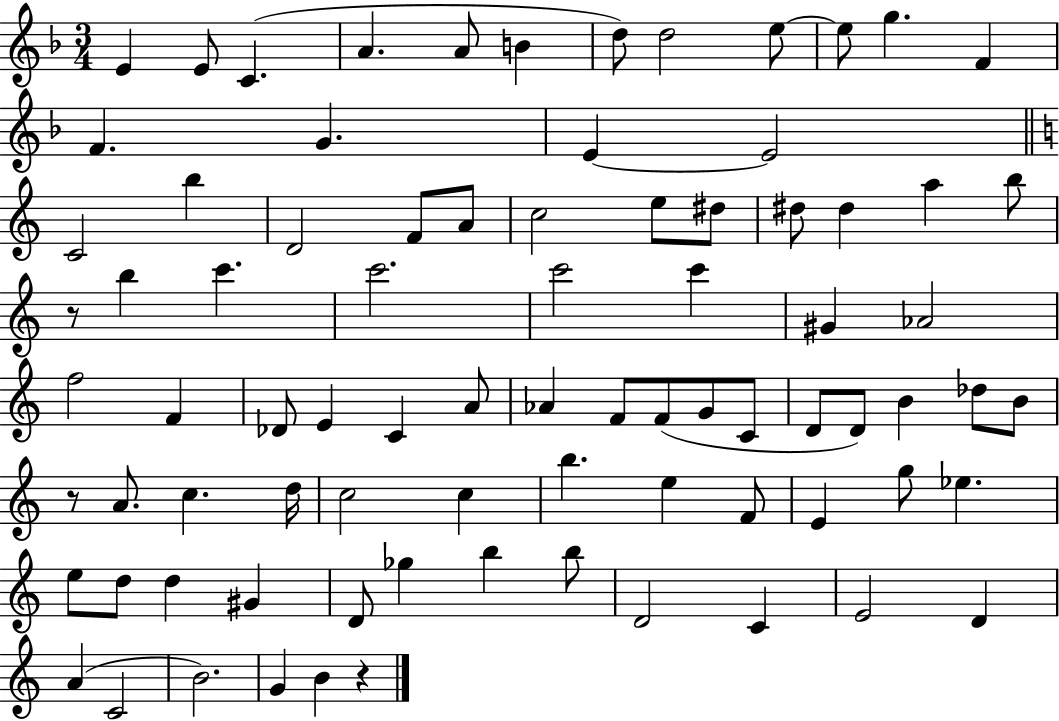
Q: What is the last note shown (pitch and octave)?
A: B4